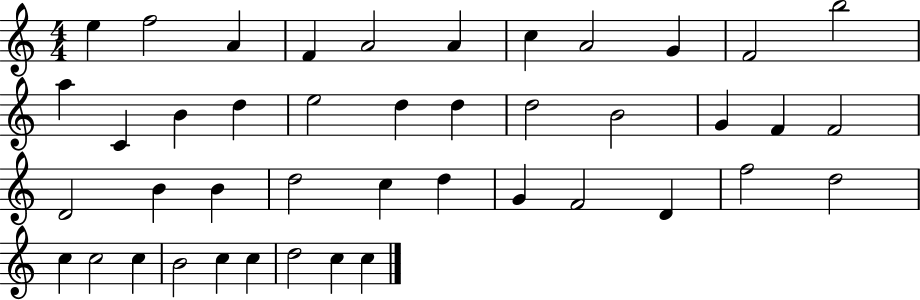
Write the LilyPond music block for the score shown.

{
  \clef treble
  \numericTimeSignature
  \time 4/4
  \key c \major
  e''4 f''2 a'4 | f'4 a'2 a'4 | c''4 a'2 g'4 | f'2 b''2 | \break a''4 c'4 b'4 d''4 | e''2 d''4 d''4 | d''2 b'2 | g'4 f'4 f'2 | \break d'2 b'4 b'4 | d''2 c''4 d''4 | g'4 f'2 d'4 | f''2 d''2 | \break c''4 c''2 c''4 | b'2 c''4 c''4 | d''2 c''4 c''4 | \bar "|."
}